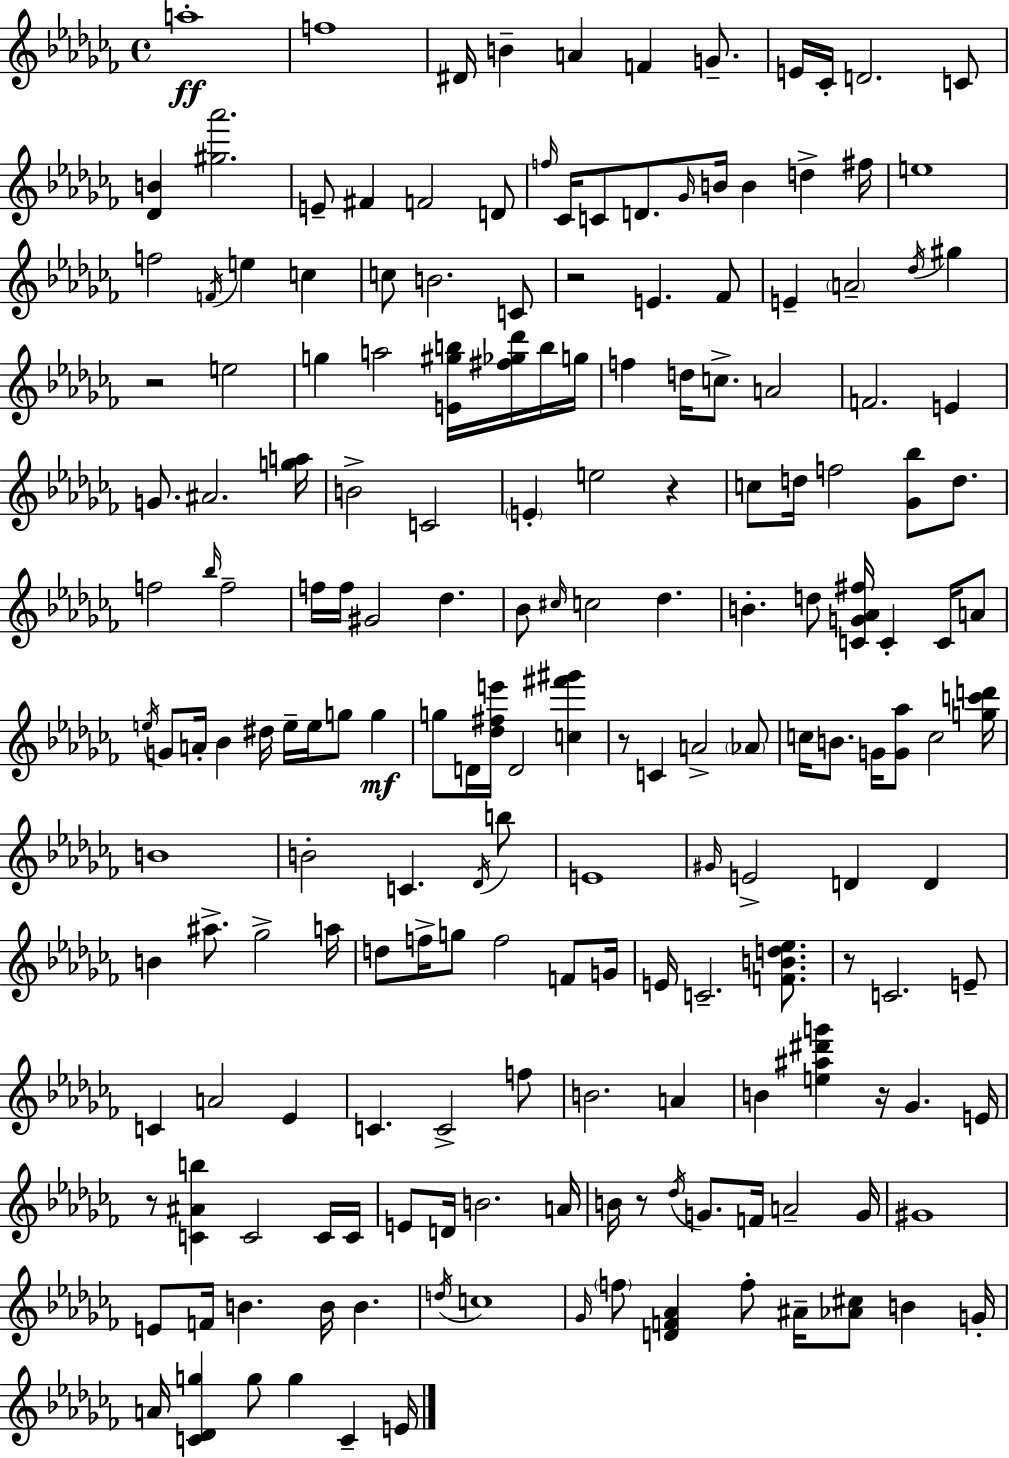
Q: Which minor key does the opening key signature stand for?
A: Ab minor